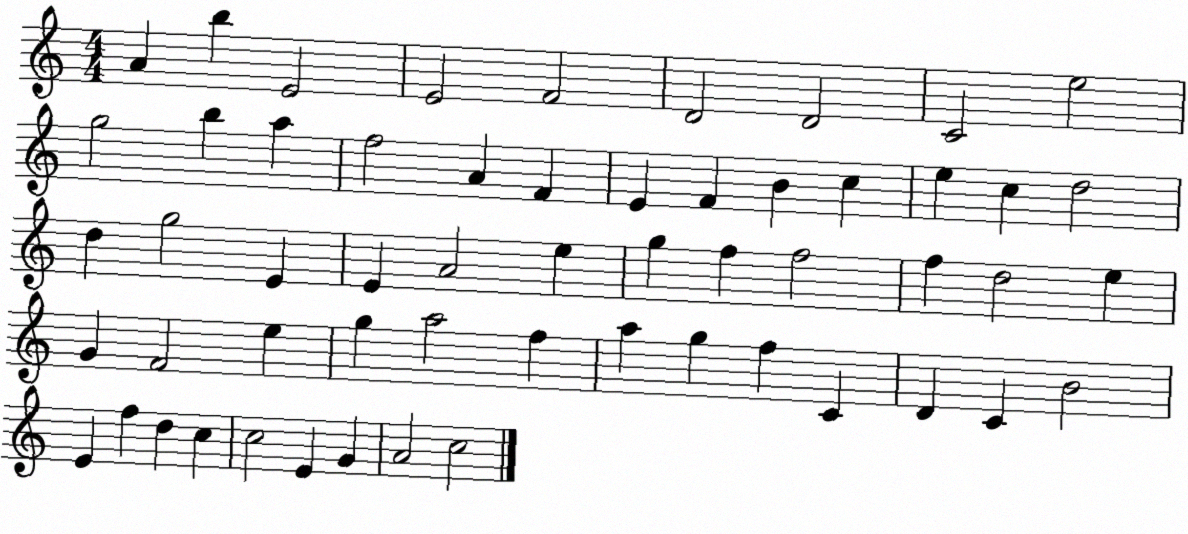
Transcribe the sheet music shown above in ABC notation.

X:1
T:
M:4/4
L:1/8
K:C
A2 b2 E4 | E4 F4 | D4 D4 | C4 e4 |
g4 b2 a2 | f4 A2 F2 | E2 F2 B2 c2 | e2 c2 d4 |
d2 g4 E2 | E2 A4 e2 | g2 f2 f4 | f2 d4 e2 |
G2 F4 e2 | g2 a4 f2 | a2 g2 f2 C2 | D2 C2 B4 |
E2 f2 d2 c2 | c4 E2 G2 | A4 c4 |]